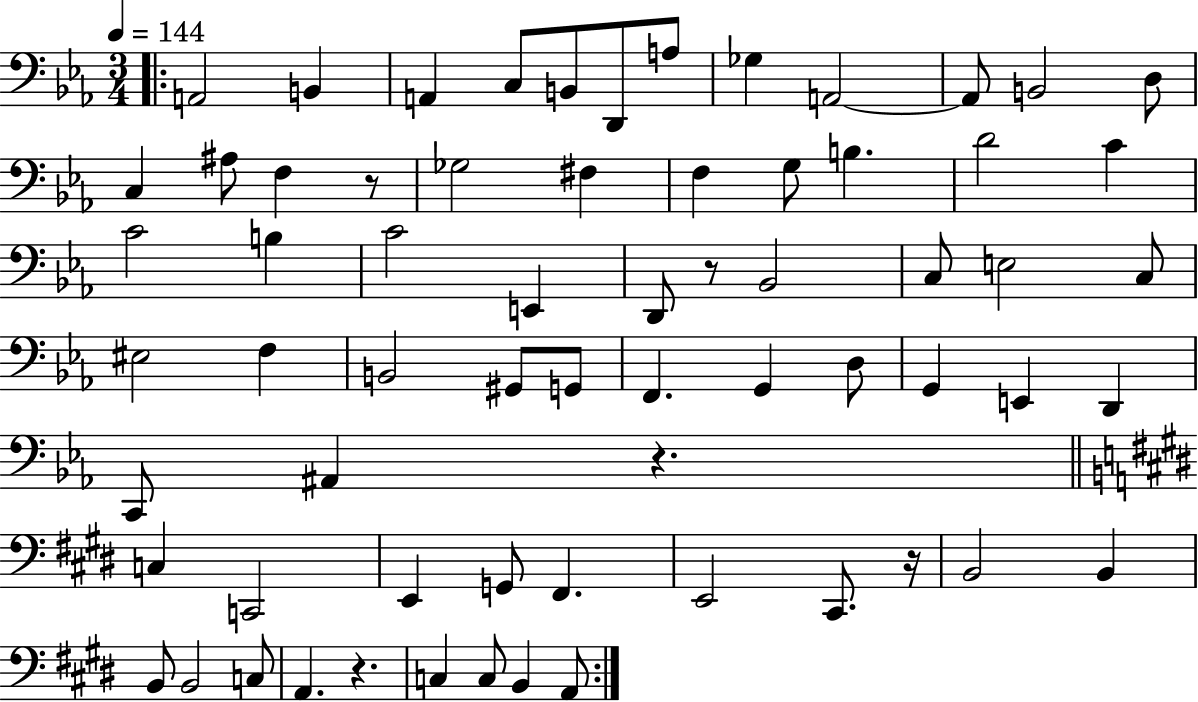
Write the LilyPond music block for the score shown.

{
  \clef bass
  \numericTimeSignature
  \time 3/4
  \key ees \major
  \tempo 4 = 144
  \repeat volta 2 { \bar ".|:" a,2 b,4 | a,4 c8 b,8 d,8 a8 | ges4 a,2~ | a,8 b,2 d8 | \break c4 ais8 f4 r8 | ges2 fis4 | f4 g8 b4. | d'2 c'4 | \break c'2 b4 | c'2 e,4 | d,8 r8 bes,2 | c8 e2 c8 | \break eis2 f4 | b,2 gis,8 g,8 | f,4. g,4 d8 | g,4 e,4 d,4 | \break c,8 ais,4 r4. | \bar "||" \break \key e \major c4 c,2 | e,4 g,8 fis,4. | e,2 cis,8. r16 | b,2 b,4 | \break b,8 b,2 c8 | a,4. r4. | c4 c8 b,4 a,8 | }
}